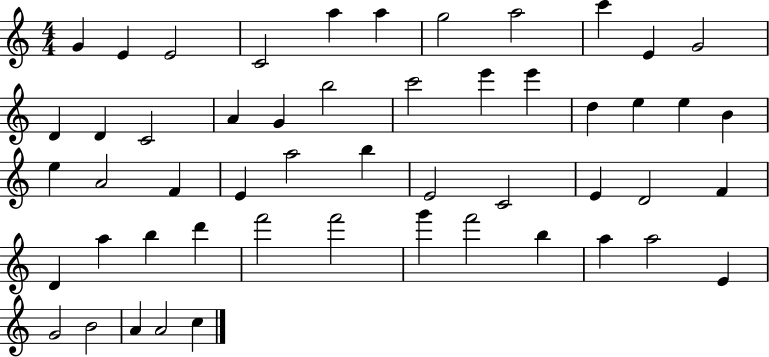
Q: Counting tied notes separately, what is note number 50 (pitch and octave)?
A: A4